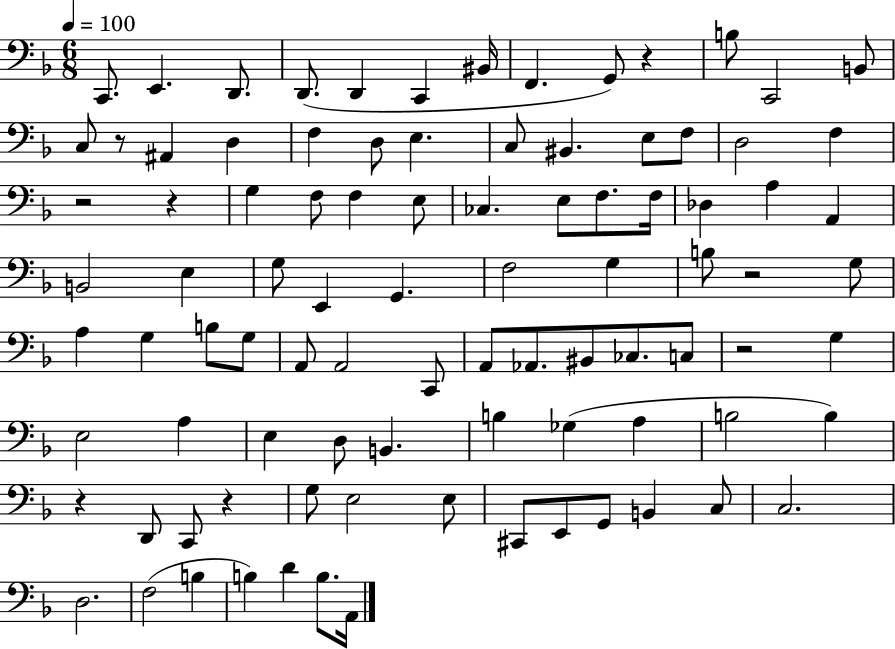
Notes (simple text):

C2/e. E2/q. D2/e. D2/e. D2/q C2/q B#2/s F2/q. G2/e R/q B3/e C2/h B2/e C3/e R/e A#2/q D3/q F3/q D3/e E3/q. C3/e B#2/q. E3/e F3/e D3/h F3/q R/h R/q G3/q F3/e F3/q E3/e Cb3/q. E3/e F3/e. F3/s Db3/q A3/q A2/q B2/h E3/q G3/e E2/q G2/q. F3/h G3/q B3/e R/h G3/e A3/q G3/q B3/e G3/e A2/e A2/h C2/e A2/e Ab2/e. B#2/e Cb3/e. C3/e R/h G3/q E3/h A3/q E3/q D3/e B2/q. B3/q Gb3/q A3/q B3/h B3/q R/q D2/e C2/e R/q G3/e E3/h E3/e C#2/e E2/e G2/e B2/q C3/e C3/h. D3/h. F3/h B3/q B3/q D4/q B3/e. A2/s